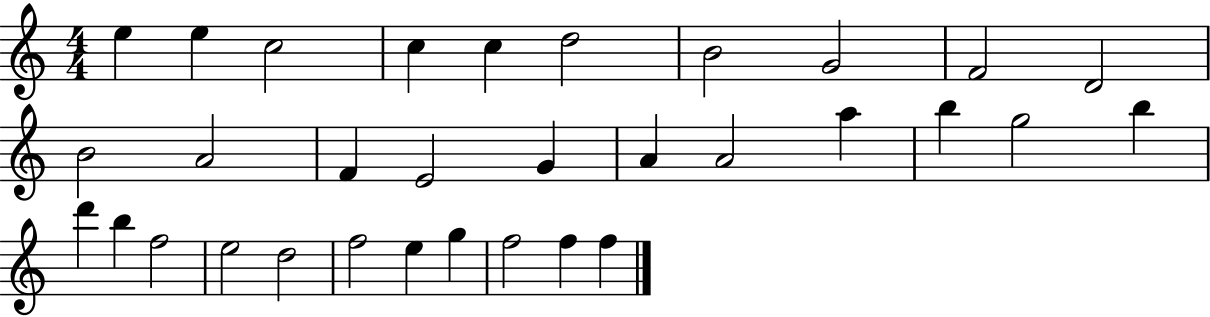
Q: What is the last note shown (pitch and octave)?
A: F5